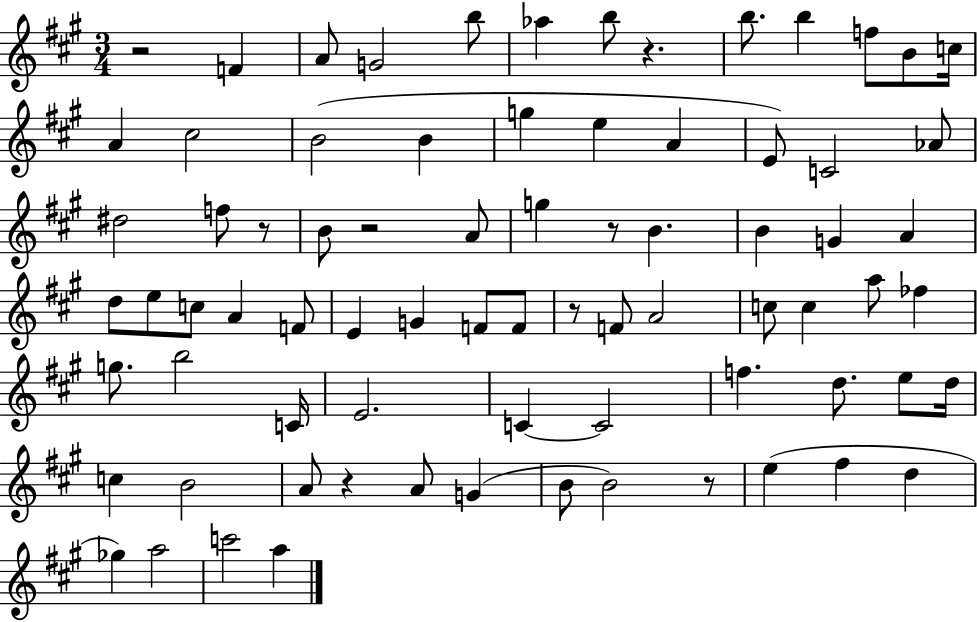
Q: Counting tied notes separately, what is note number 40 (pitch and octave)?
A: F4